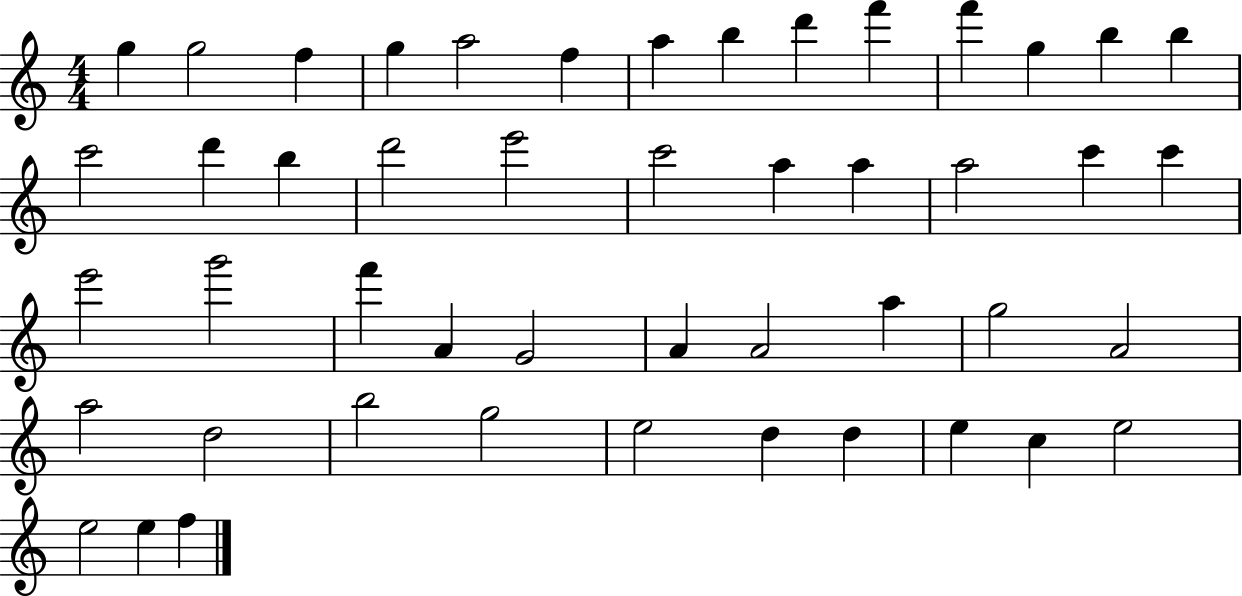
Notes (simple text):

G5/q G5/h F5/q G5/q A5/h F5/q A5/q B5/q D6/q F6/q F6/q G5/q B5/q B5/q C6/h D6/q B5/q D6/h E6/h C6/h A5/q A5/q A5/h C6/q C6/q E6/h G6/h F6/q A4/q G4/h A4/q A4/h A5/q G5/h A4/h A5/h D5/h B5/h G5/h E5/h D5/q D5/q E5/q C5/q E5/h E5/h E5/q F5/q